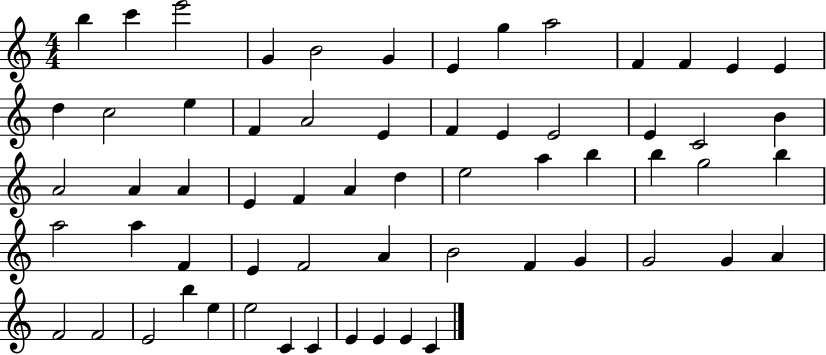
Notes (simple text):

B5/q C6/q E6/h G4/q B4/h G4/q E4/q G5/q A5/h F4/q F4/q E4/q E4/q D5/q C5/h E5/q F4/q A4/h E4/q F4/q E4/q E4/h E4/q C4/h B4/q A4/h A4/q A4/q E4/q F4/q A4/q D5/q E5/h A5/q B5/q B5/q G5/h B5/q A5/h A5/q F4/q E4/q F4/h A4/q B4/h F4/q G4/q G4/h G4/q A4/q F4/h F4/h E4/h B5/q E5/q E5/h C4/q C4/q E4/q E4/q E4/q C4/q